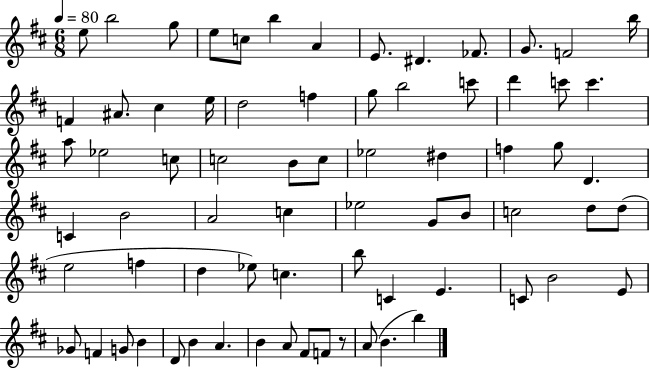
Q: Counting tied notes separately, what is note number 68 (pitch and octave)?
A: F4